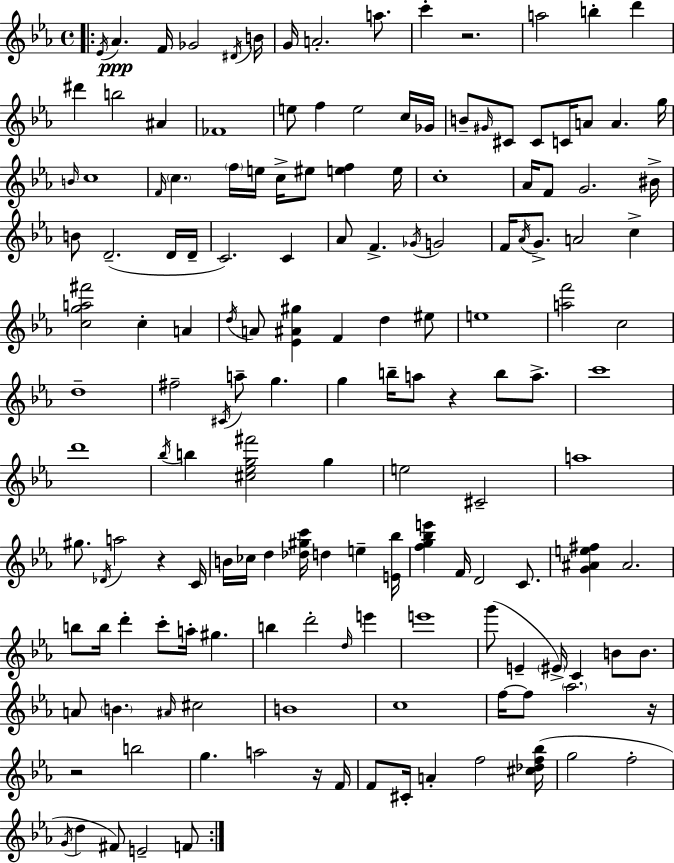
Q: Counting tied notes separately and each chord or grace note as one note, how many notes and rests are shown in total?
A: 156